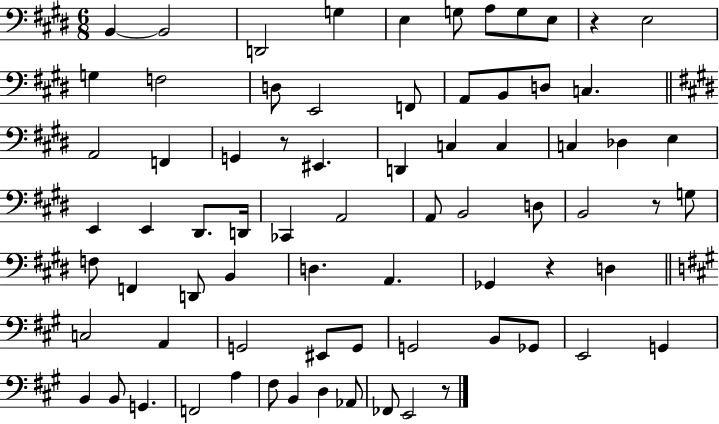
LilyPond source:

{
  \clef bass
  \numericTimeSignature
  \time 6/8
  \key e \major
  b,4~ b,2 | d,2 g4 | e4 g8 a8 g8 e8 | r4 e2 | \break g4 f2 | d8 e,2 f,8 | a,8 b,8 d8 c4. | \bar "||" \break \key e \major a,2 f,4 | g,4 r8 eis,4. | d,4 c4 c4 | c4 des4 e4 | \break e,4 e,4 dis,8. d,16 | ces,4 a,2 | a,8 b,2 d8 | b,2 r8 g8 | \break f8 f,4 d,8 b,4 | d4. a,4. | ges,4 r4 d4 | \bar "||" \break \key a \major c2 a,4 | g,2 eis,8 g,8 | g,2 b,8 ges,8 | e,2 g,4 | \break b,4 b,8 g,4. | f,2 a4 | fis8 b,4 d4 aes,8 | fes,8 e,2 r8 | \break \bar "|."
}